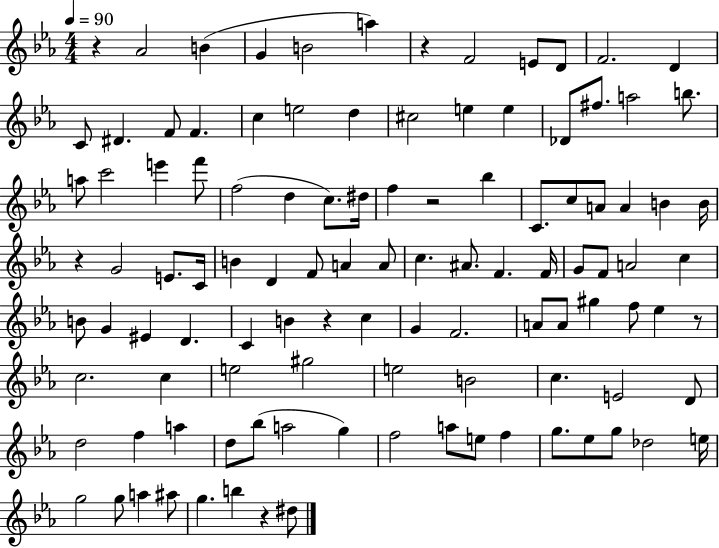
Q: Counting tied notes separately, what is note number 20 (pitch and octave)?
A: E5